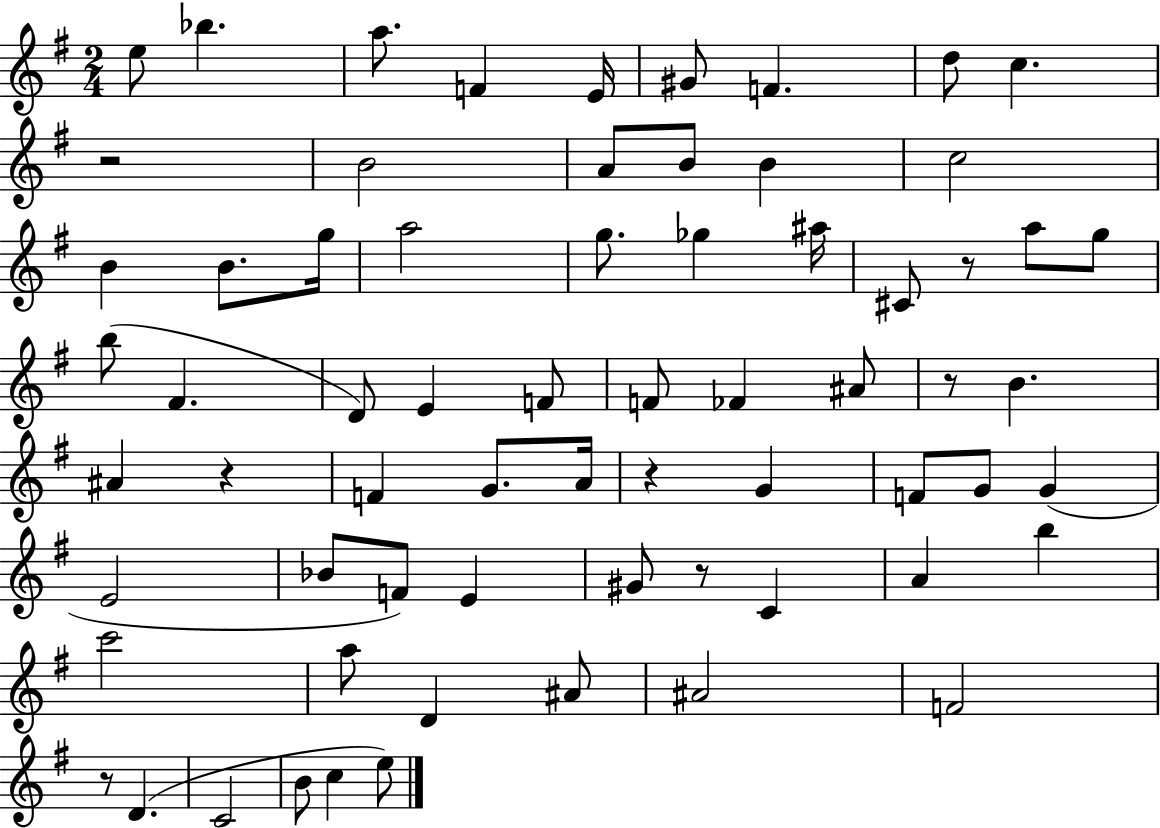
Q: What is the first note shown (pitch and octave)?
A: E5